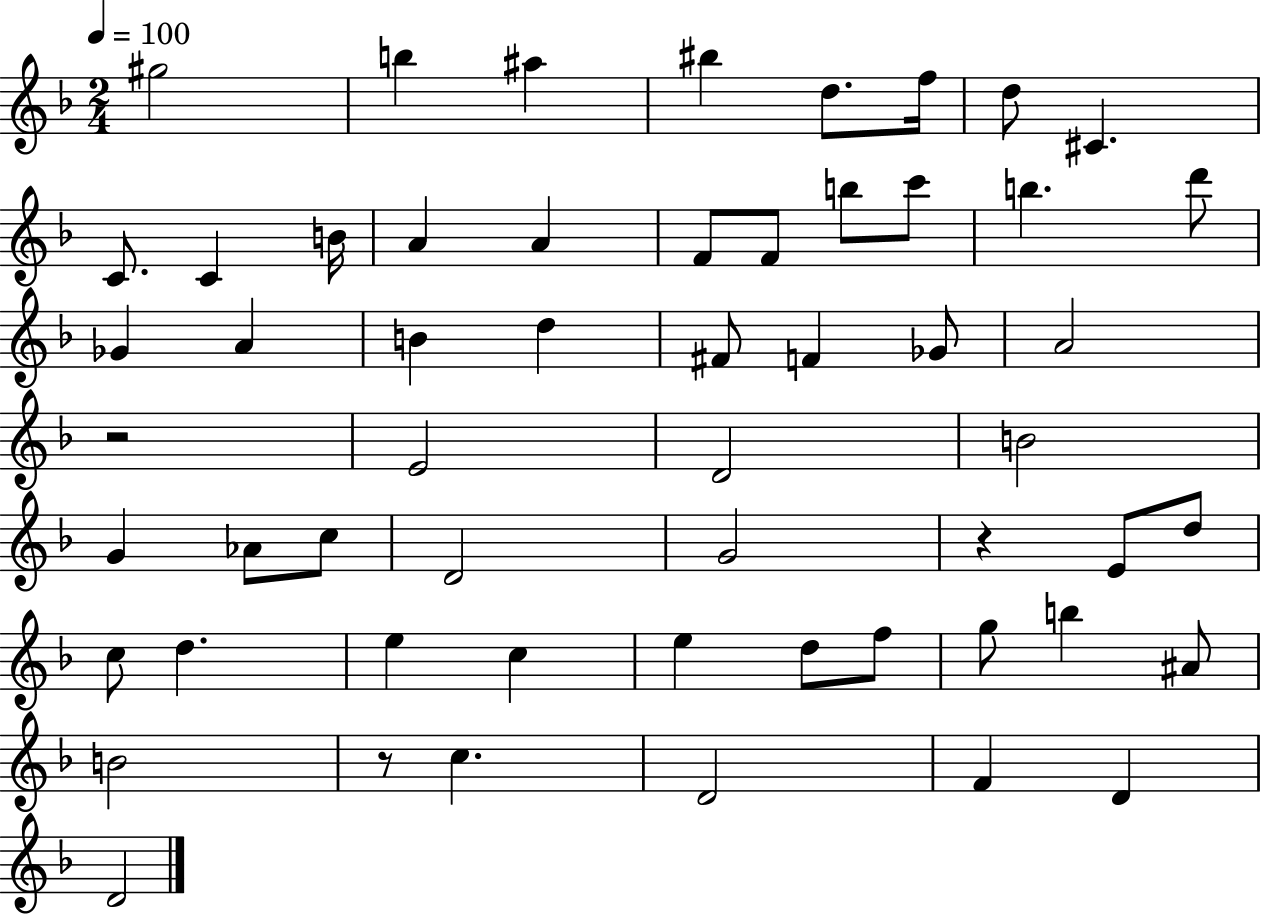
G#5/h B5/q A#5/q B#5/q D5/e. F5/s D5/e C#4/q. C4/e. C4/q B4/s A4/q A4/q F4/e F4/e B5/e C6/e B5/q. D6/e Gb4/q A4/q B4/q D5/q F#4/e F4/q Gb4/e A4/h R/h E4/h D4/h B4/h G4/q Ab4/e C5/e D4/h G4/h R/q E4/e D5/e C5/e D5/q. E5/q C5/q E5/q D5/e F5/e G5/e B5/q A#4/e B4/h R/e C5/q. D4/h F4/q D4/q D4/h